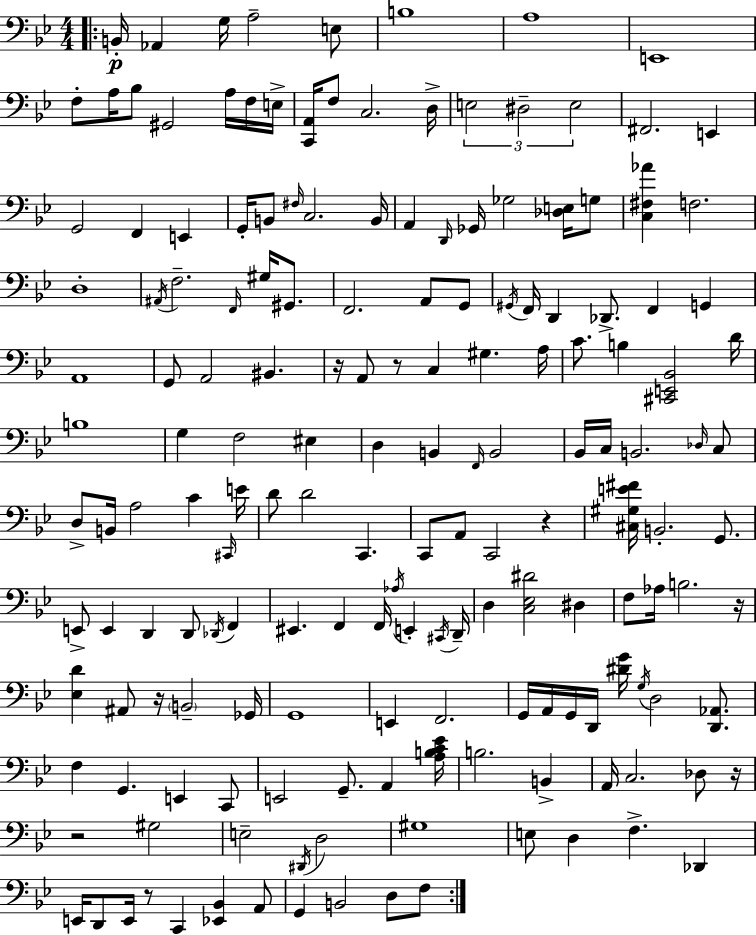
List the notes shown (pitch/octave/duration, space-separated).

B2/s Ab2/q G3/s A3/h E3/e B3/w A3/w E2/w F3/e A3/s Bb3/e G#2/h A3/s F3/s E3/s [C2,A2]/s F3/e C3/h. D3/s 3(E3/h D#3/h E3/h) F#2/h. E2/q G2/h F2/q E2/q G2/s B2/e {F#3/s} C3/h. B2/s A2/q {D2/s} Gb2/s Gb3/h [Db3,E3]/s G3/e [C3,F#3,Ab4]/q F3/h. D3/w {A#2/s} F3/h. {F2/s} G#3/s G#2/e. F2/h. A2/e G2/e {G#2/s} F2/s D2/q Db2/e. F2/q G2/q A2/w G2/e A2/h B#2/q. R/s A2/e R/e C3/q G#3/q. A3/s C4/e. B3/q [C#2,E2,Bb2]/h D4/s B3/w G3/q F3/h E#3/q D3/q B2/q {F2/s} B2/h Bb2/s C3/s B2/h. {Db3/s} C3/e D3/e B2/s A3/h C4/q {C#2/s} E4/s D4/e D4/h C2/q. C2/e A2/e C2/h R/q [C#3,G#3,E4,F#4]/s B2/h. G2/e. E2/e E2/q D2/q D2/e {Db2/s} F2/q E#2/q. F2/q F2/s {Ab3/s} E2/q {C#2/s} D2/s D3/q [C3,Eb3,D#4]/h D#3/q F3/e Ab3/s B3/h. R/s [Eb3,D4]/q A#2/e R/s B2/h Gb2/s G2/w E2/q F2/h. G2/s A2/s G2/s D2/s [D#4,G4]/s {G3/s} D3/h [D2,Ab2]/e. F3/q G2/q. E2/q C2/e E2/h G2/e. A2/q [A3,B3,C4,Eb4]/s B3/h. B2/q A2/s C3/h. Db3/e R/s R/h G#3/h E3/h {D#2/s} D3/h G#3/w E3/e D3/q F3/q. Db2/q E2/s D2/e E2/s R/e C2/q [Eb2,Bb2]/q A2/e G2/q B2/h D3/e F3/e